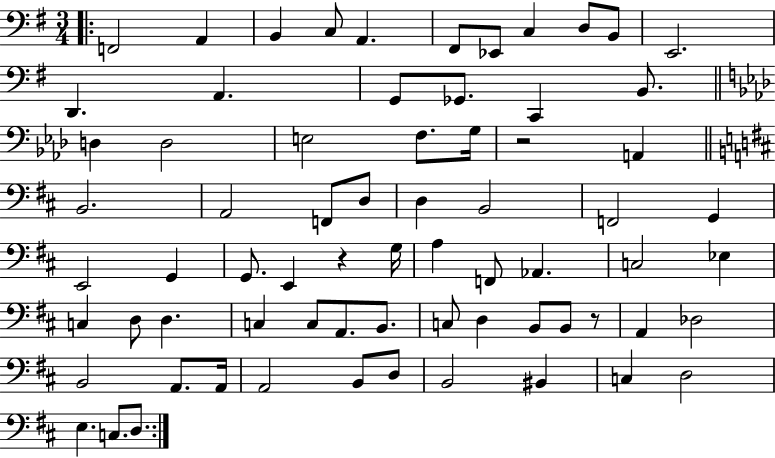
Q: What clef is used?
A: bass